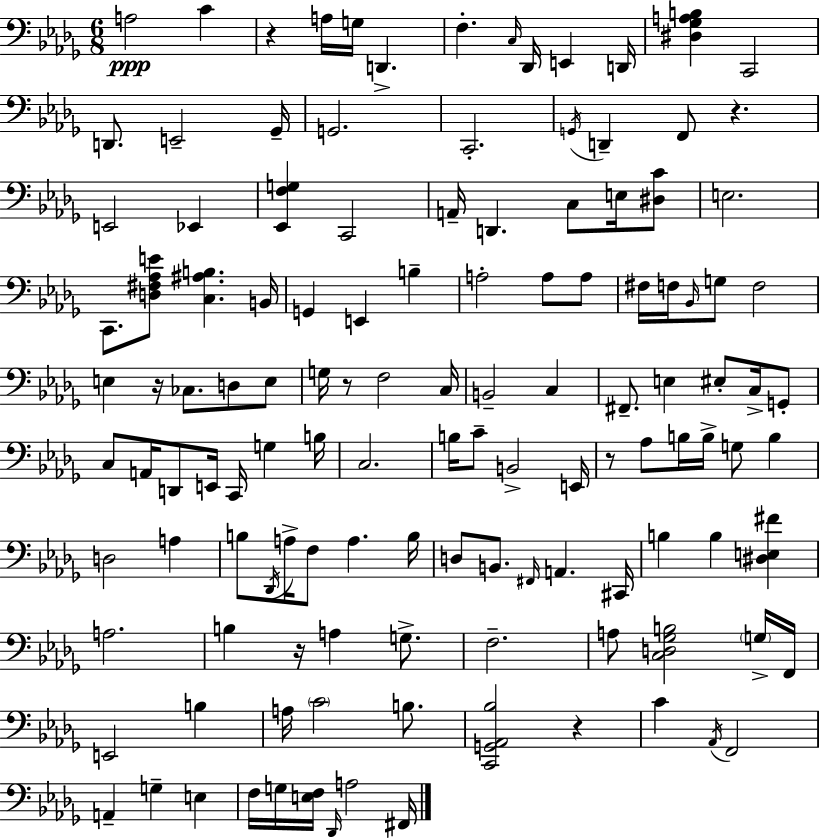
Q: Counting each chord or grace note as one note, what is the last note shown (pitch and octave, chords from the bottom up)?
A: F#2